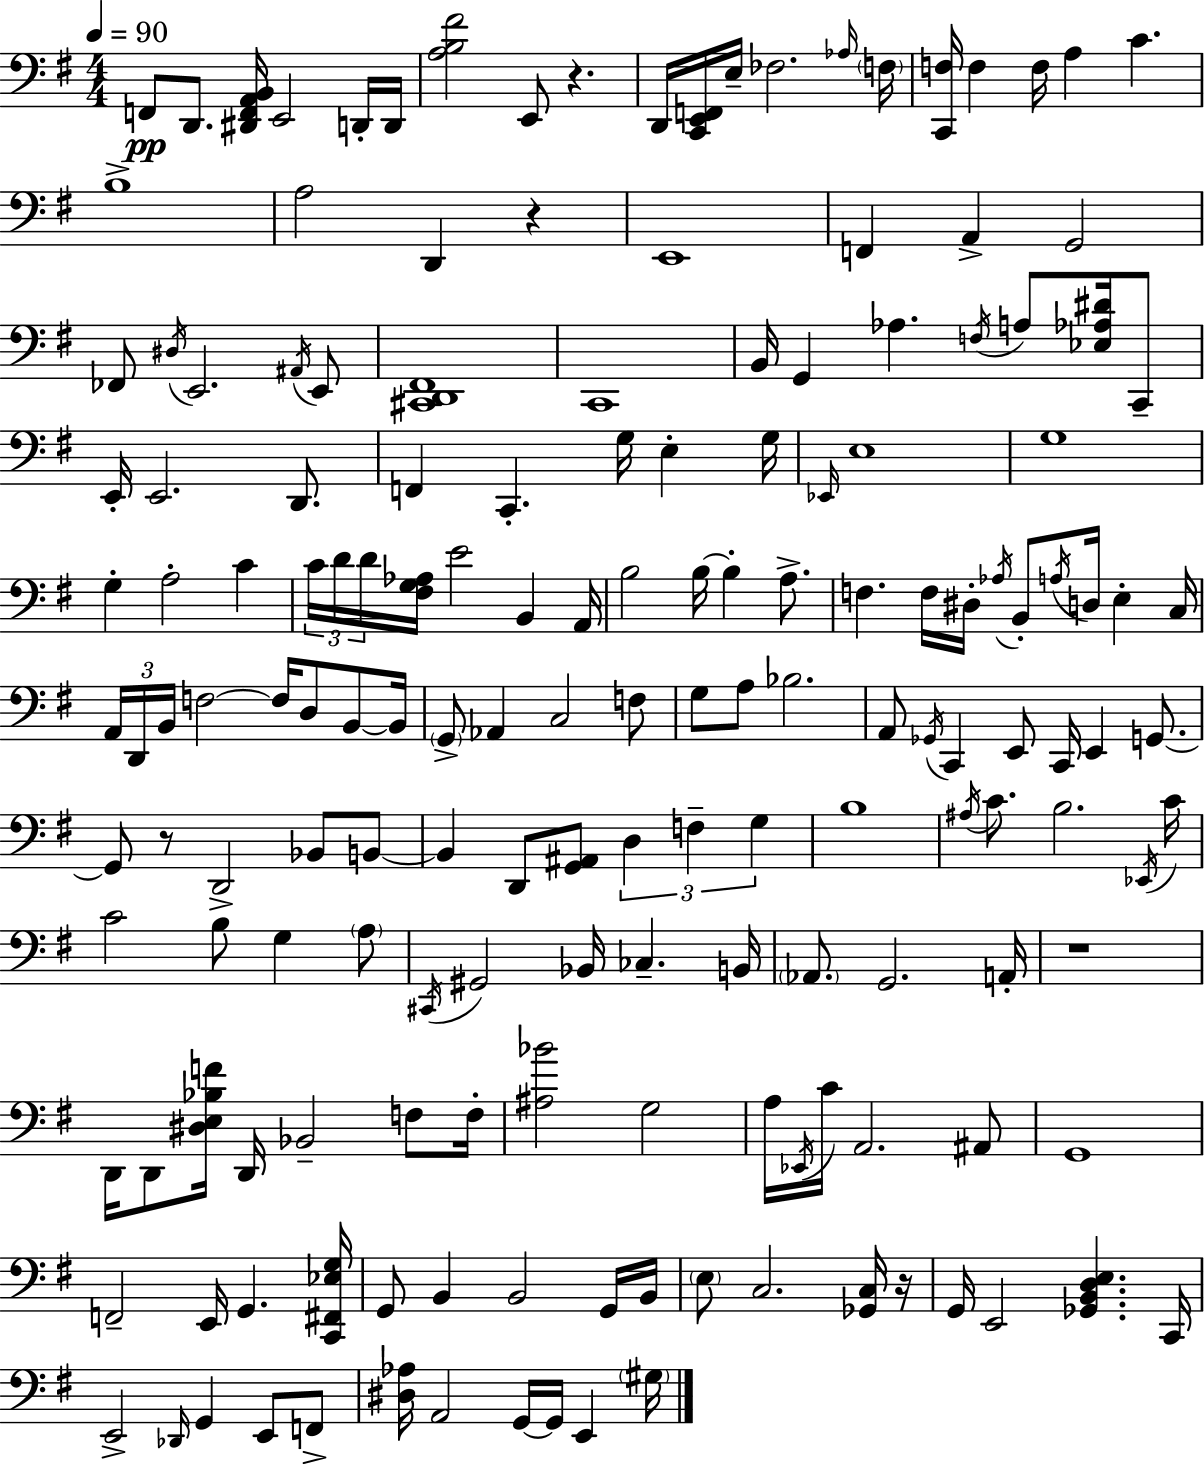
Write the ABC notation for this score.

X:1
T:
M:4/4
L:1/8
Q:1/4=90
K:Em clef=bass
!pp!=F,, D,,3/2 [^D,,=F,,A,,B,,]/2 E,,4 .=D,,/2 =D,,/2 | [A,B,F]4 E,, z3 | D,,/2 [C,,E,,=F,,]/2 !tenuto!E,/2 _F,6 {_A,/2} =F,/2 | [C,,=F,]/2 =F,2 =F,/2 A,2 C3 |
!accent!B,8 | A,4 D,,2 z2 | E,,8 | =F,,2 !accent!A,,2 G,,4 |
_F,, {/^D,/2} E,,6 {/^A,,/2} E,, | [^C,,D,,F,,]8 | C,,8 | B,,/2 G,,2 _A,3 {/=F,/2} =A, [_E,_A,^D]/2 !tenuto!C,, |
.E,,/2 E,,6 D,,3/2 | =F,,2 .C,,3 G,/2 .E,2 G,/2 | {_E,,/2} =E,8 | G,8 |
.G,2 .A,4 C2 | (3C/2 D/2 D/2 [F,G,_A,]/2 E4 B,,2 =A,,/2 | B,4 B,/2- .B,2 !accent!A,3/2 | =F,3 =F,/2 .^D,/2 {/_A,/2} .B,, {/=A,/2} =D,/2 .E,2 C,/2 |
(3A,,/2 D,,/2 B,,/2 =F,4- =F,/2 D, B,,- B,,/2 | !accent!G,, _A,,2 C,4 =F, | G, A, _B,6 | A,, {/_G,,/2} C,,2 E,, C,,/2 E,,2 =G,,3/2- |
G,, z !accent!D,,4 _B,, =B,,- | B,,2 D,, [G,,^A,,] (3D,2 !tenuto!=F,2 G,2 | B,8 | {/^A,/2} C3/2 B,6 {/_E,,/2} C/2 |
C4 B, G,2 A, | {/^C,,/2} ^G,,4 _B,,/2 !tenuto!_C,3 =B,,/2 | _A,,3/2 G,,6 .=A,,/2 | z8 |
D,,/2 D,, [^D,E,_B,=F]/2 =D,,/2 !tenuto!_B,,4 =F, .=F,/2 | [^A,_B]4 G,4 | A,/2 {/_E,,/2} C/2 A,,6 ^A,, | G,,8 |
!tenuto!=F,,4 E,,/2 G,,3 [C,,^F,,_E,G,]/2 | G,, B,,2 B,,4 G,,/2 B,,/2 | E, C,6 [_G,,C,]/2 z/2 | G,,/2 E,,4 [_G,,B,,D,E,]3 C,,/2 |
!accent!E,,4 {_D,,/2} G,,2 E,, !accent!=F,, | [^D,_A,]/2 =A,,4 G,,/2- G,,/2 E,,2 ^G,/2 |]